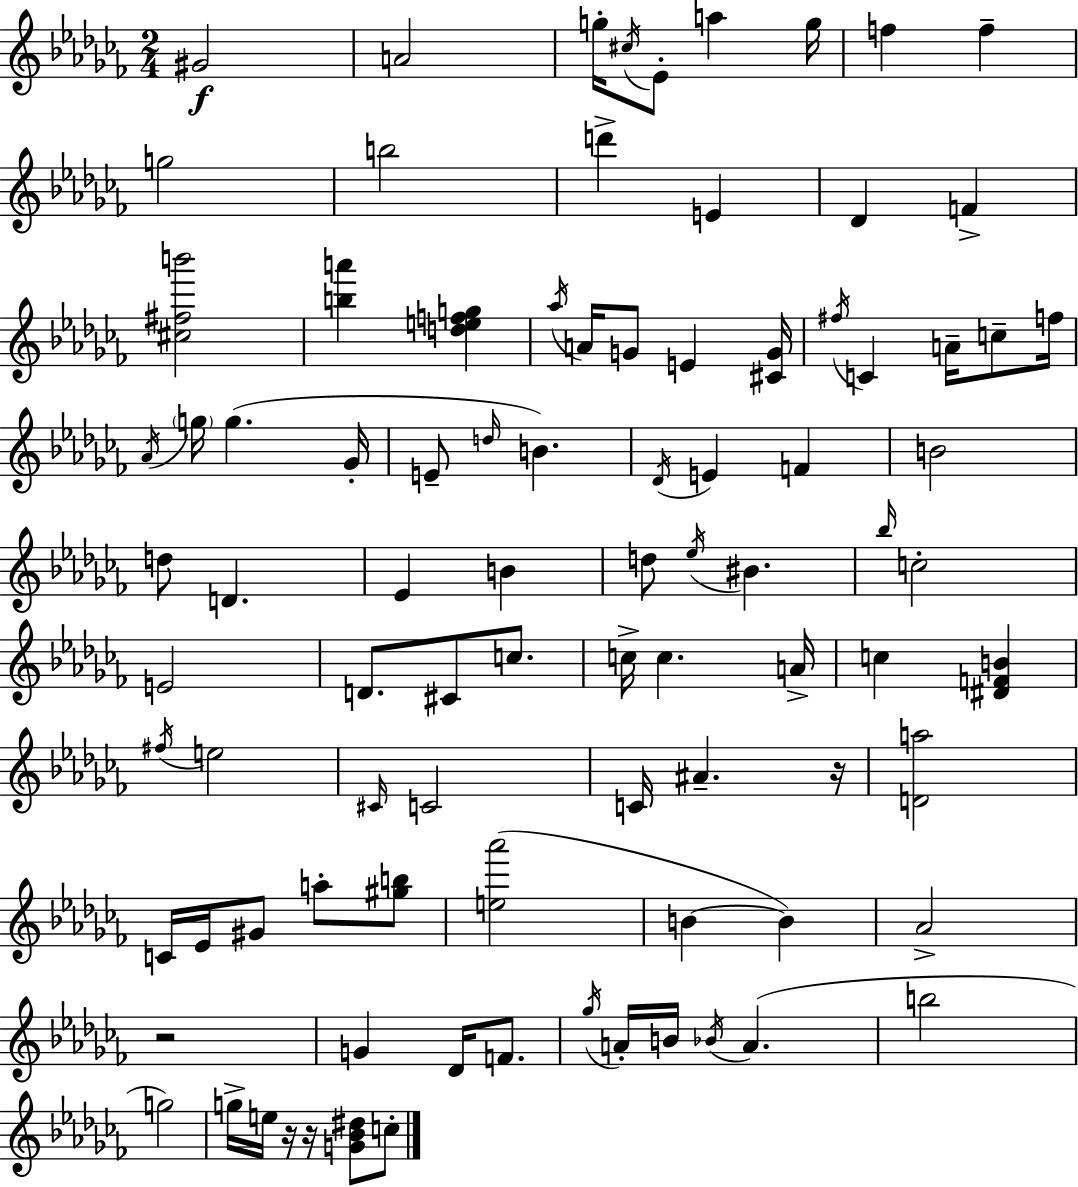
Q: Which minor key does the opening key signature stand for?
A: Ab minor